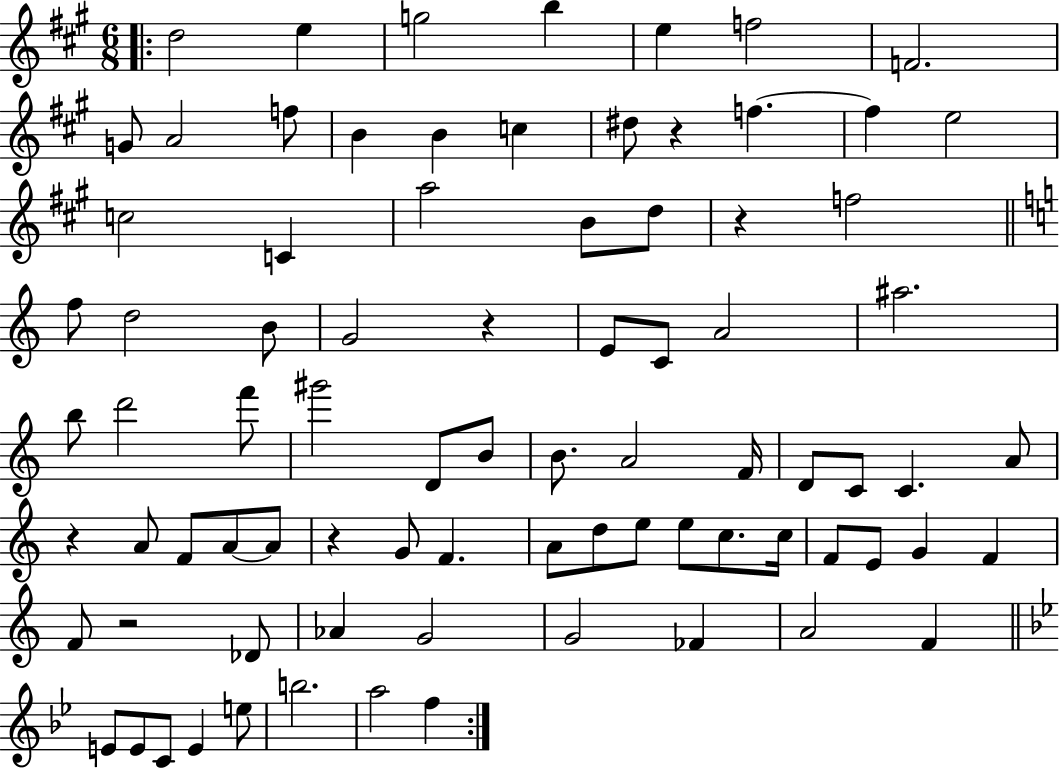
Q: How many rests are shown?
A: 6